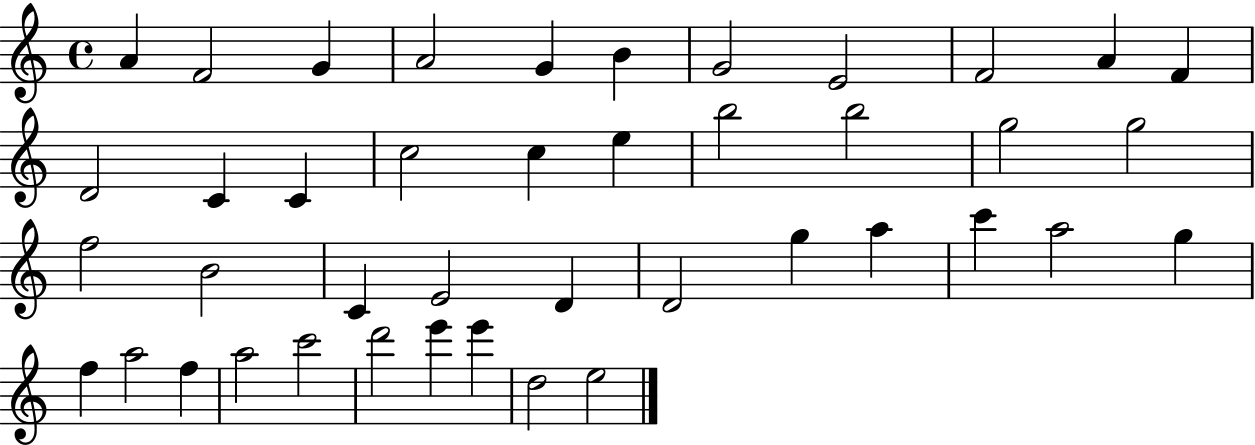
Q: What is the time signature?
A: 4/4